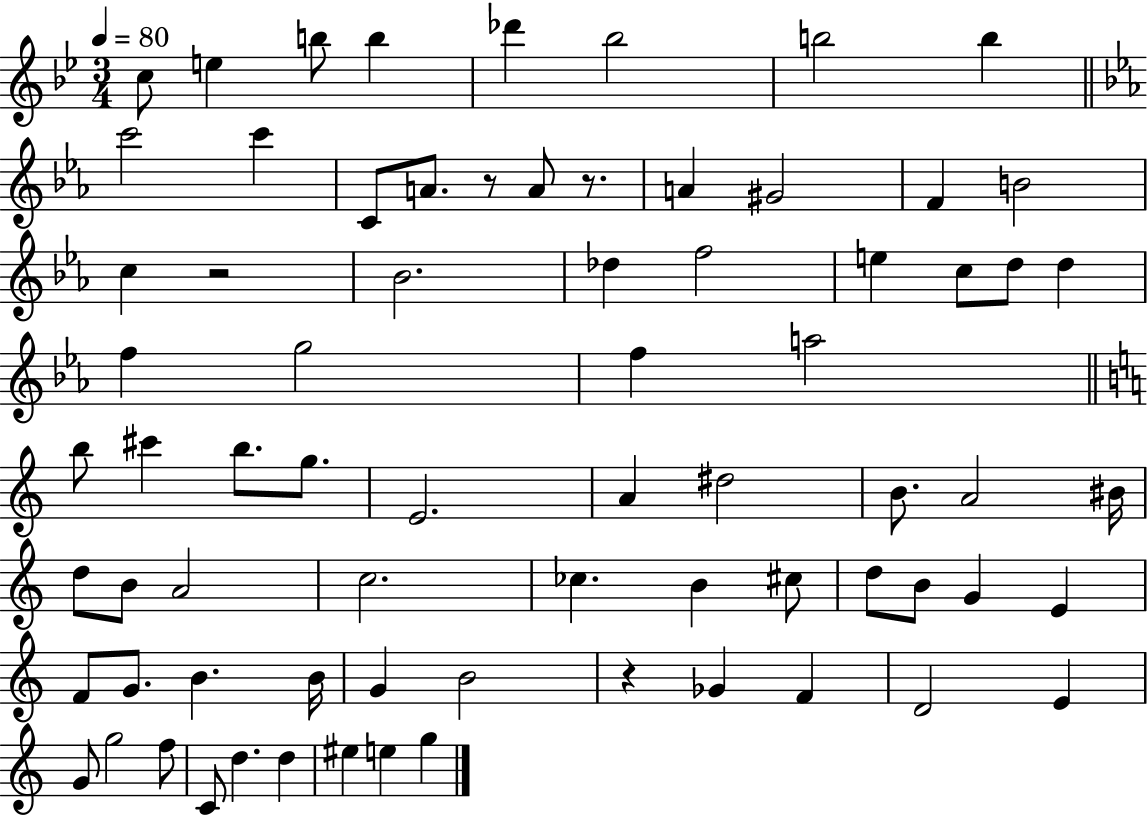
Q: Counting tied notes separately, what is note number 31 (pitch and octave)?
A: C#6